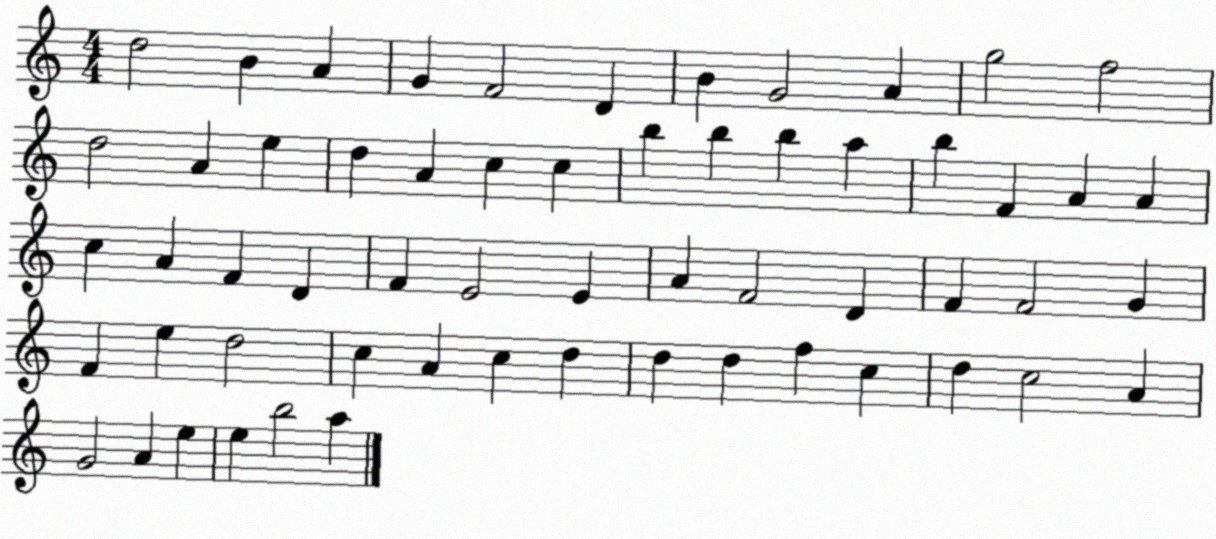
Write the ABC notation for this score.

X:1
T:
M:4/4
L:1/8
K:C
d4 B2 A2 | G2 F4 D2 | B2 G4 A2 | g4 f4 |
d4 A2 e2 | d2 A2 c2 c2 | b2 b2 b2 a2 | b2 F2 A2 A2 |
c2 A2 F2 D2 | F2 E4 E2 | A2 F4 D2 | F2 F4 G2 |
F2 e2 d4 | c2 A2 c2 d2 | d2 d2 f2 c2 | d2 c4 A2 |
G4 A2 e2 | e2 b4 a2 |]